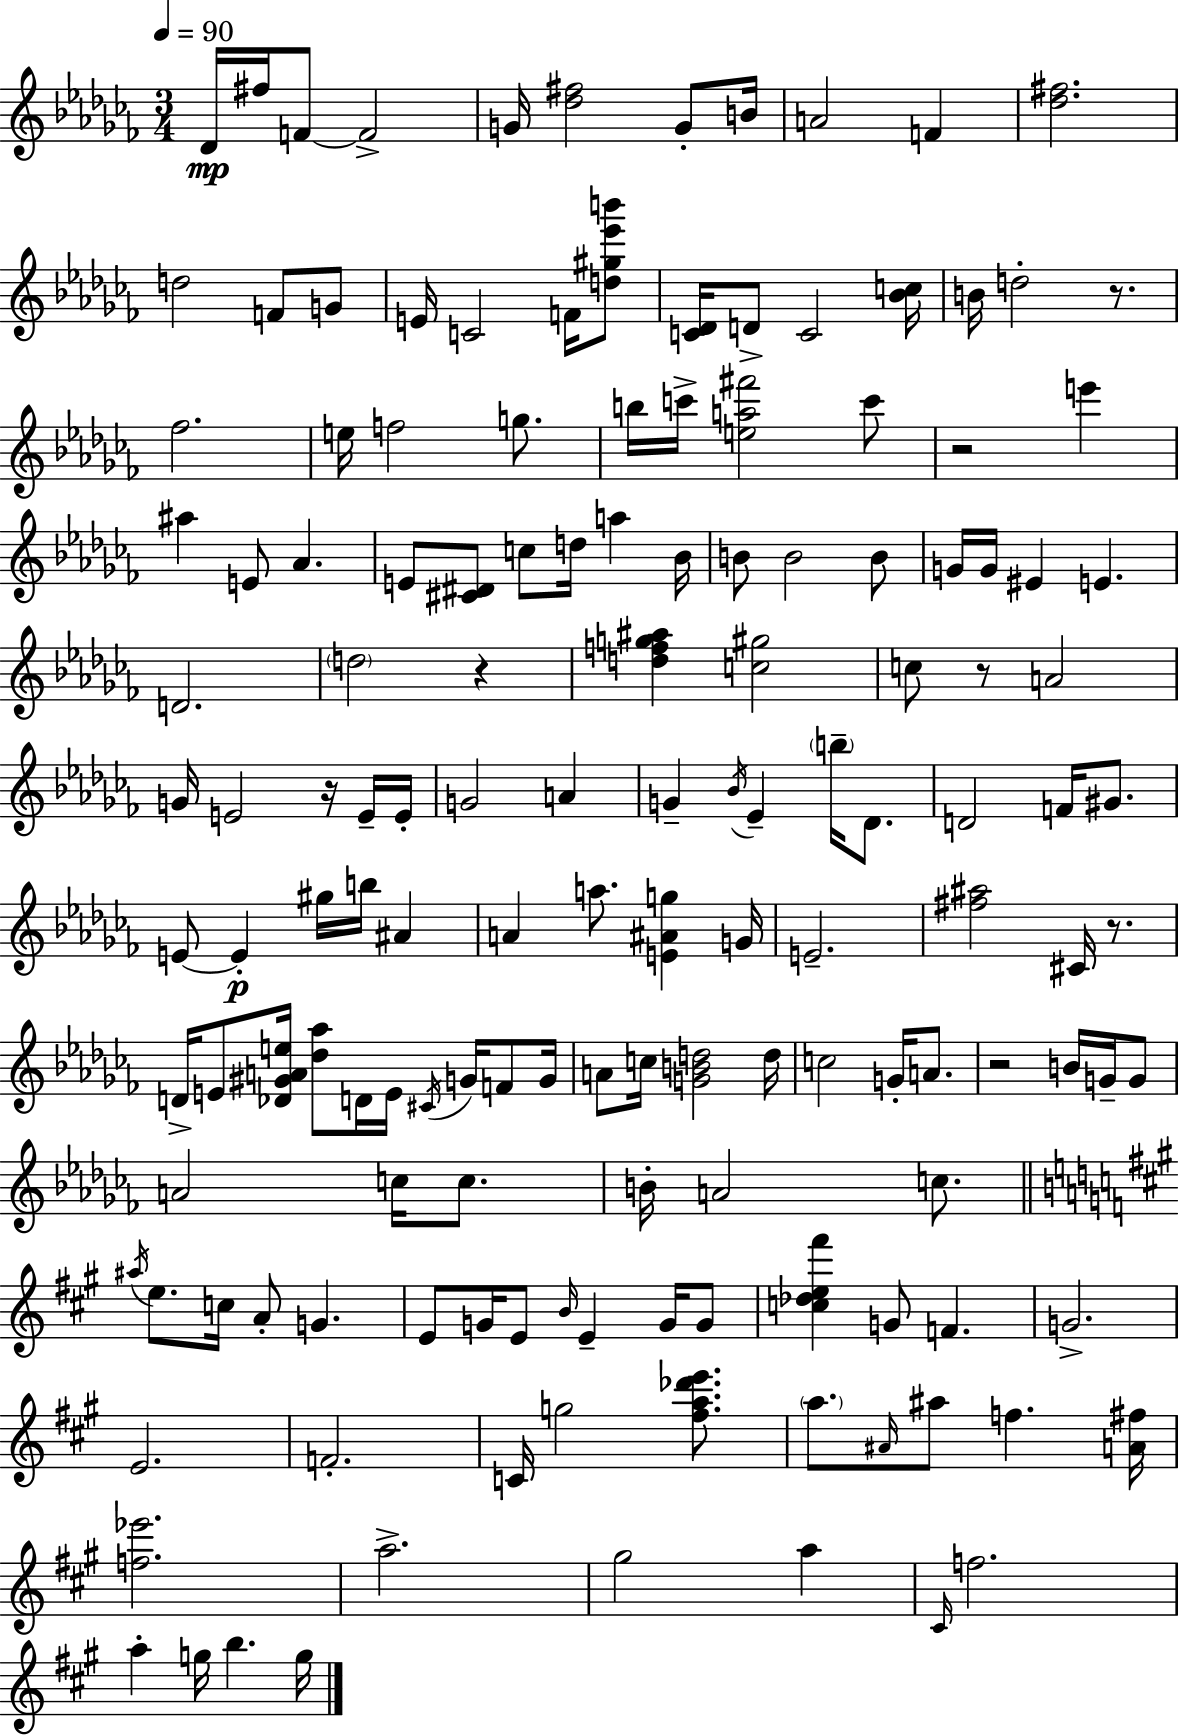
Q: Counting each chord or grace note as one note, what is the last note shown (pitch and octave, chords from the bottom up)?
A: G5